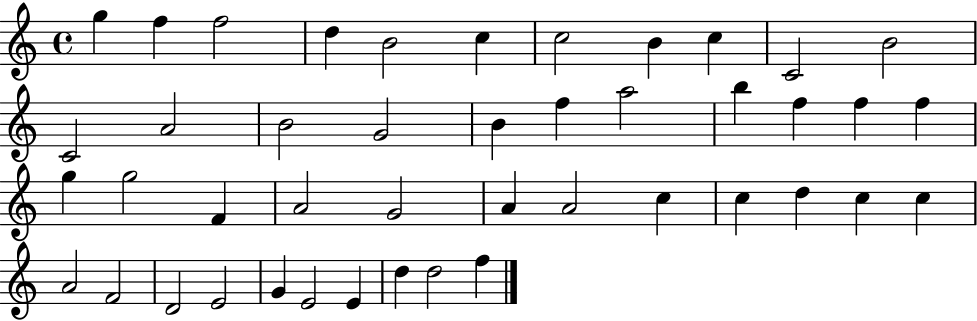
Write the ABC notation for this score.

X:1
T:
M:C
L:1/8
K:C
g2 f2 f4 | d2 B4 c2 | c4 B2 c2 | C4 B4 |
C4 A4 | B4 G4 | B2 f2 a4 | b2 f2 f2 f2 |
g2 g4 F2 | A4 G4 | A2 A4 c2 | c2 d2 c2 c2 |
A4 F4 | D4 E4 | G2 E4 E2 | d2 d4 f2 |]